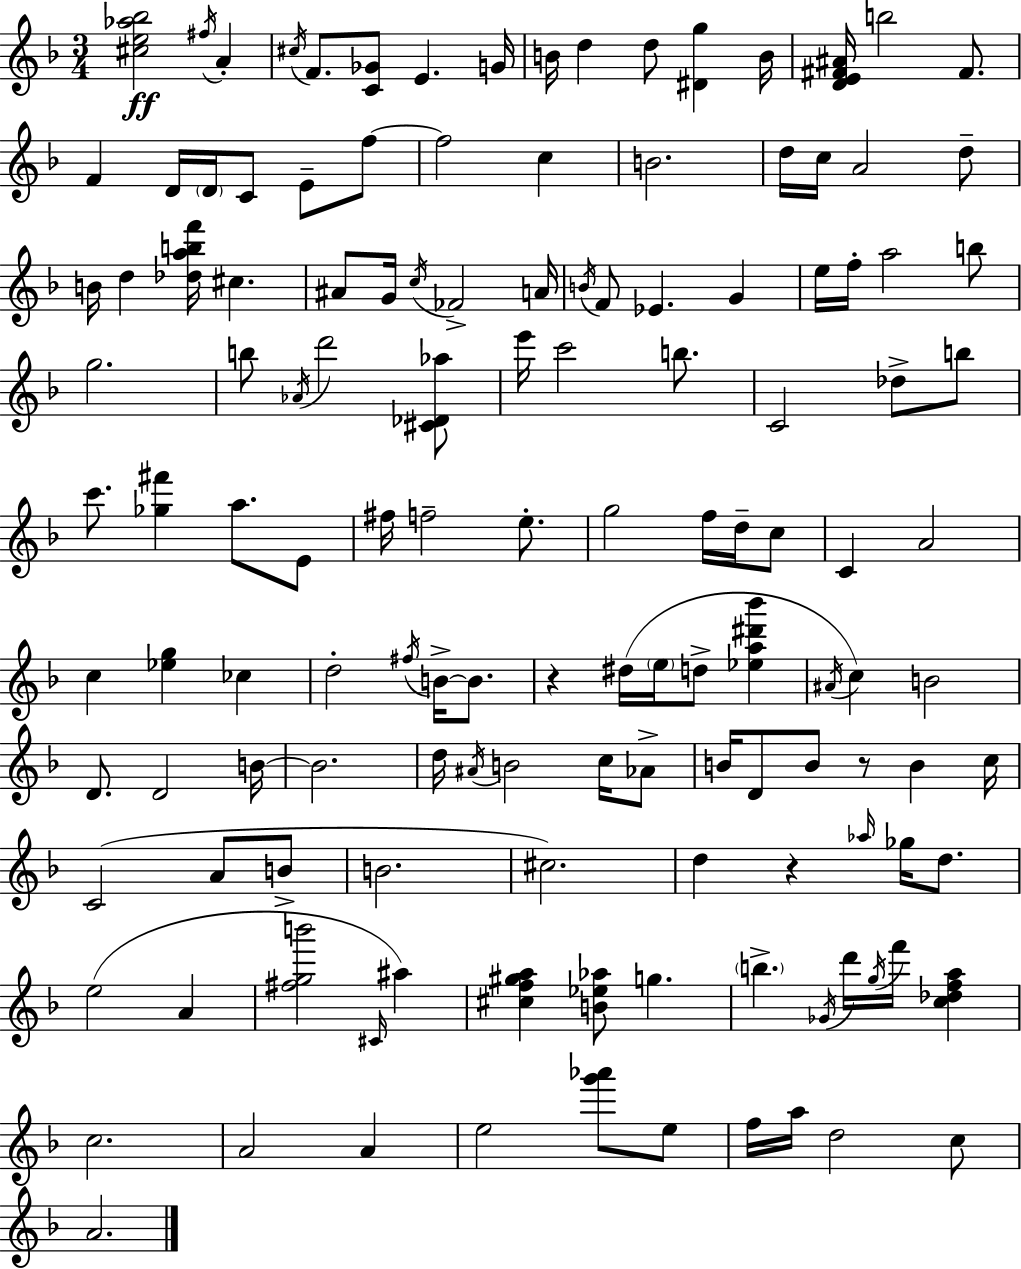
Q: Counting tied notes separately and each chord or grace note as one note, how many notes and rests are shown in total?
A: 135